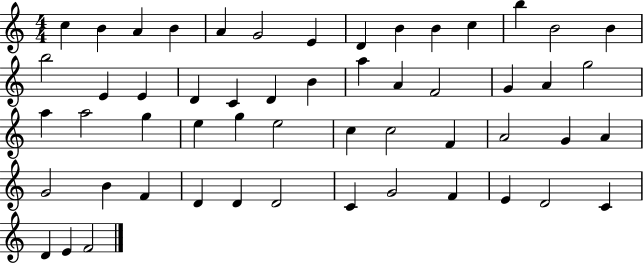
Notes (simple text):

C5/q B4/q A4/q B4/q A4/q G4/h E4/q D4/q B4/q B4/q C5/q B5/q B4/h B4/q B5/h E4/q E4/q D4/q C4/q D4/q B4/q A5/q A4/q F4/h G4/q A4/q G5/h A5/q A5/h G5/q E5/q G5/q E5/h C5/q C5/h F4/q A4/h G4/q A4/q G4/h B4/q F4/q D4/q D4/q D4/h C4/q G4/h F4/q E4/q D4/h C4/q D4/q E4/q F4/h